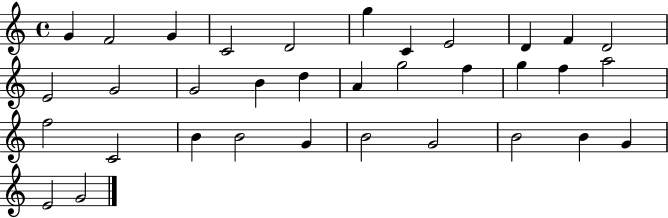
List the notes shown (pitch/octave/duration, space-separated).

G4/q F4/h G4/q C4/h D4/h G5/q C4/q E4/h D4/q F4/q D4/h E4/h G4/h G4/h B4/q D5/q A4/q G5/h F5/q G5/q F5/q A5/h F5/h C4/h B4/q B4/h G4/q B4/h G4/h B4/h B4/q G4/q E4/h G4/h